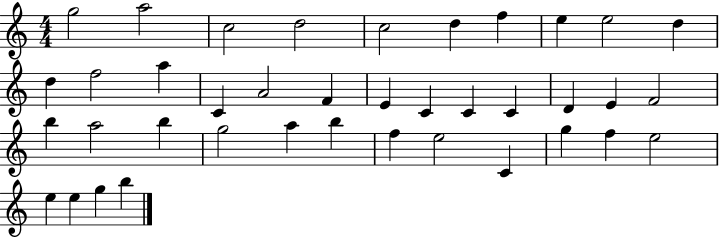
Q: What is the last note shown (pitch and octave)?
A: B5